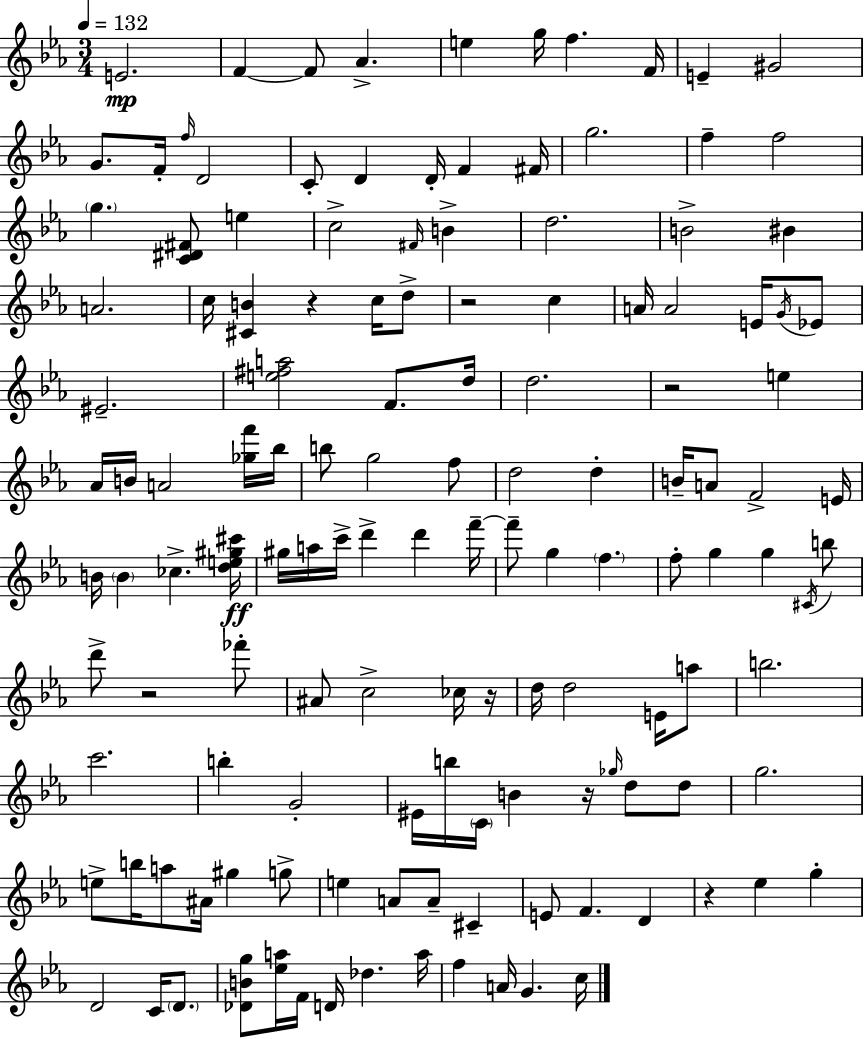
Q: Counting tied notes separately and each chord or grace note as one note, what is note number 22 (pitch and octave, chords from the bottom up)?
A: F5